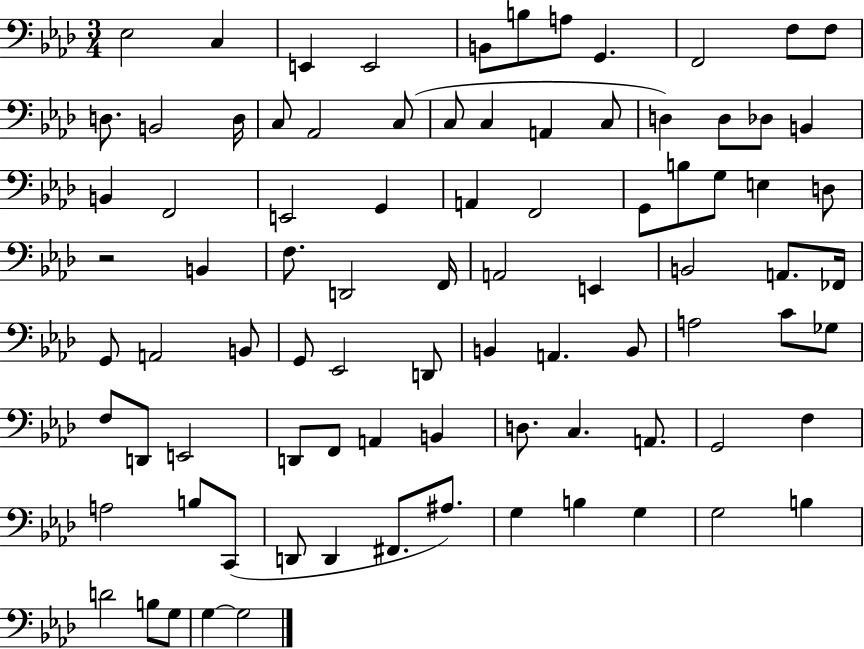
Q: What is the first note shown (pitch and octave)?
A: Eb3